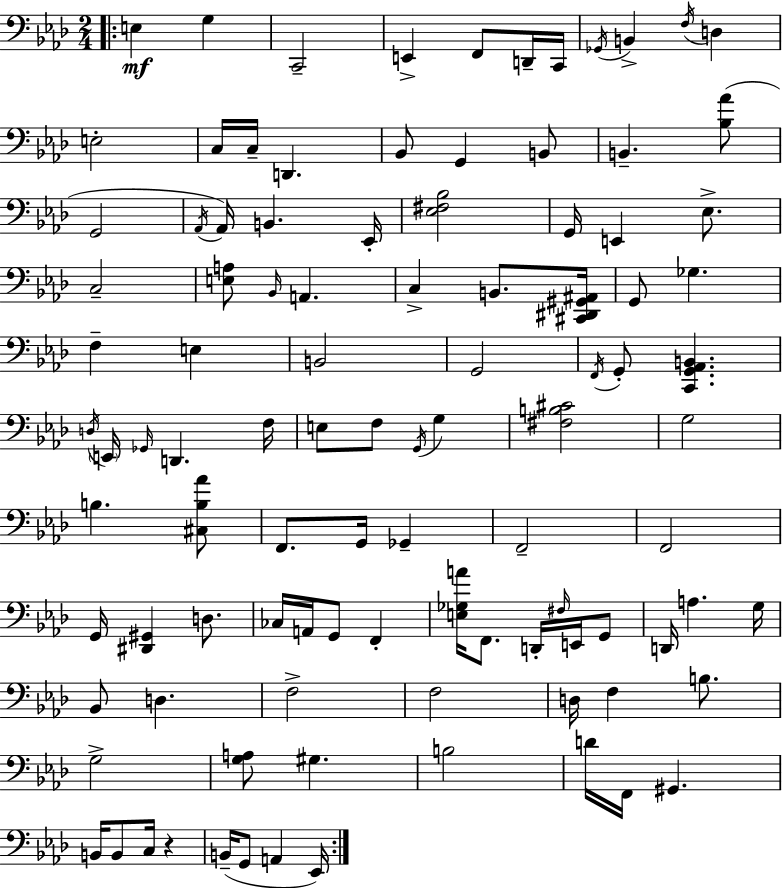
X:1
T:
M:2/4
L:1/8
K:Ab clef=bass
|: !mf!=E,2 G,2 | !tenuto!C,,4 | !accent!=E,,2 F,, !tenuto!=D,,/2 C,,/2 | {/_G,,/2} !accent!=B,,2 {/F,/2} =D,2 |
.=E,4 | C,/2 !tenuto!C,/2 =D,,3 | B,, G,,2 =B,, | !tenuto!=B,,3 ([_B,A] |
G,,4 | {/A,,/2} A,,/2) =B,,3 .E,,/2 | [E,^F,B,]4 | G,,/2 =E,,2 !accent!_E,3/2 |
!tenuto!C,4 | [=E,=A,] {B,,/2} =A,,3 | !accent!C,2 =B,,3/2 [^C,,^D,,^G,,^A,,]/2 | G,, _G,3 |
!tenuto!F,2 =E,2 | =B,,4 | G,,4 | {/F,,/2} .G,, [C,,G,,A,,=B,,]3 |
{/=D,/2} =E,,/2 {_G,,/2} =D,,3 F,/2 | =E, F, {/G,,/2} G,2 | [^F,=B,^C]4 | G,4 |
=B,3 [^C,=B,A] | F,,3/2 G,,/2 !tenuto!_G,,2 | !tenuto!F,,4 | F,,4 |
G,,/2 [^D,,^G,,]2 =D,3/2 | _C,/2 =A,,/2 G,, .F,,2 | [=E,_G,=A]/2 F,,3/2 .=D,,/2 {^F,/2} =E,,/2 =G,, | =D,,/2 =A,3 G,/2 |
B,, =D,3 | !accent!F,4 | F,4 | =D,/2 F,2 =B,3/2 |
!accent!G,4 | [G,=A,] ^G,3 | =B,4 | =D/2 F,,/2 ^G,,3 |
=B,,/2 =B,, C,/2 z2 | (!tenuto!=B,,/2 G,, =A,,2 E,,/2) :|